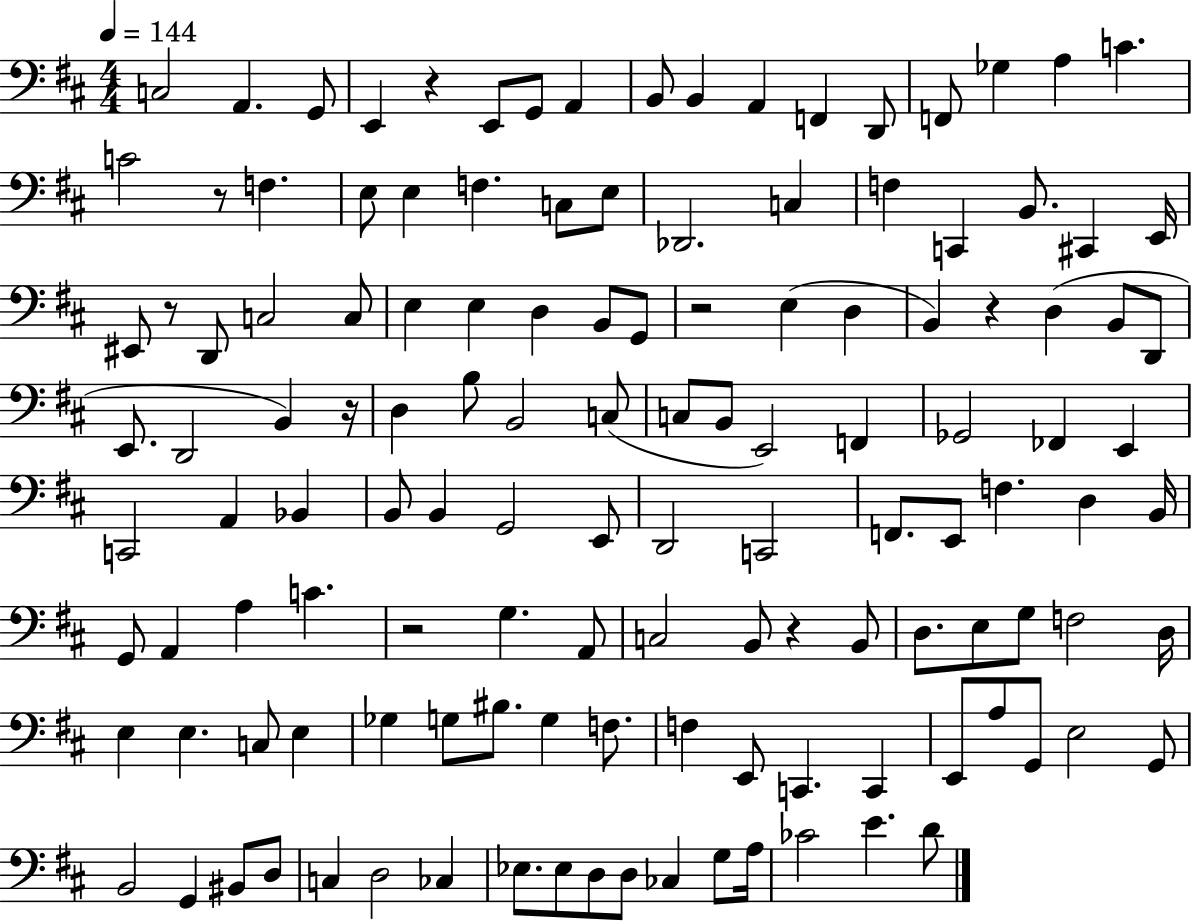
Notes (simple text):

C3/h A2/q. G2/e E2/q R/q E2/e G2/e A2/q B2/e B2/q A2/q F2/q D2/e F2/e Gb3/q A3/q C4/q. C4/h R/e F3/q. E3/e E3/q F3/q. C3/e E3/e Db2/h. C3/q F3/q C2/q B2/e. C#2/q E2/s E#2/e R/e D2/e C3/h C3/e E3/q E3/q D3/q B2/e G2/e R/h E3/q D3/q B2/q R/q D3/q B2/e D2/e E2/e. D2/h B2/q R/s D3/q B3/e B2/h C3/e C3/e B2/e E2/h F2/q Gb2/h Fb2/q E2/q C2/h A2/q Bb2/q B2/e B2/q G2/h E2/e D2/h C2/h F2/e. E2/e F3/q. D3/q B2/s G2/e A2/q A3/q C4/q. R/h G3/q. A2/e C3/h B2/e R/q B2/e D3/e. E3/e G3/e F3/h D3/s E3/q E3/q. C3/e E3/q Gb3/q G3/e B#3/e. G3/q F3/e. F3/q E2/e C2/q. C2/q E2/e A3/e G2/e E3/h G2/e B2/h G2/q B#2/e D3/e C3/q D3/h Cb3/q Eb3/e. Eb3/e D3/e D3/e Cb3/q G3/e A3/s Cb4/h E4/q. D4/e